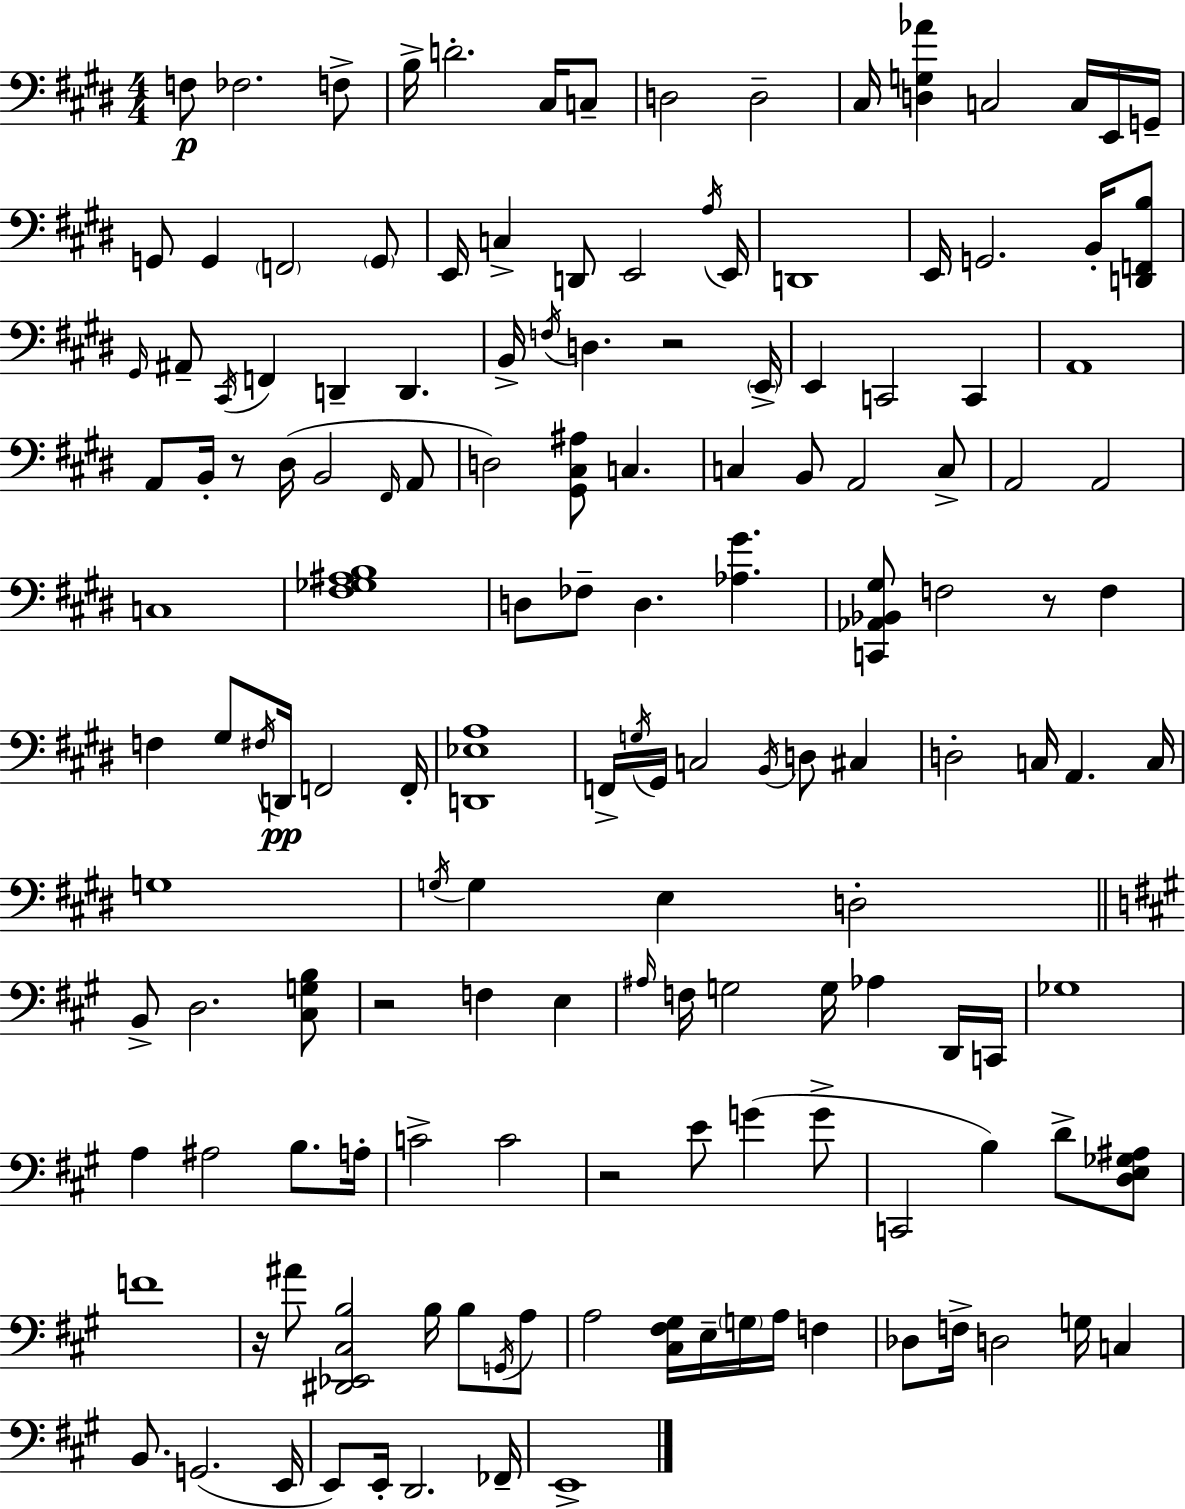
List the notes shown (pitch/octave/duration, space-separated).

F3/e Fb3/h. F3/e B3/s D4/h. C#3/s C3/e D3/h D3/h C#3/s [D3,G3,Ab4]/q C3/h C3/s E2/s G2/s G2/e G2/q F2/h G2/e E2/s C3/q D2/e E2/h {A3/s} E2/s D2/w E2/s G2/h. B2/s [D2,F2,B3]/e {G#2/s} A#2/e {C#2/s} F2/q D2/q D2/q. B2/s {F3/s} D3/q. R/h E2/s E2/q C2/h C2/q A2/w A2/e B2/s R/e D#3/s B2/h {F#2/s} A2/e D3/h [G#2,C#3,A#3]/e C3/q. C3/q B2/e A2/h C3/e A2/h A2/h C3/w [F#3,Gb3,A#3,B3]/w D3/e Fb3/e D3/q. [Ab3,G#4]/q. [C2,Ab2,Bb2,G#3]/e F3/h R/e F3/q F3/q G#3/e {F#3/s} D2/s F2/h F2/s [D2,Eb3,A3]/w F2/s {G3/s} G#2/s C3/h {B2/s} D3/e C#3/q D3/h C3/s A2/q. C3/s G3/w {G3/s} G3/q E3/q D3/h B2/e D3/h. [C#3,G3,B3]/e R/h F3/q E3/q {A#3/s} F3/s G3/h G3/s Ab3/q D2/s C2/s Gb3/w A3/q A#3/h B3/e. A3/s C4/h C4/h R/h E4/e G4/q G4/e C2/h B3/q D4/e [D3,E3,Gb3,A#3]/e F4/w R/s A#4/e [D#2,Eb2,C#3,B3]/h B3/s B3/e {G2/s} A3/e A3/h [C#3,F#3,G#3]/s E3/s G3/s A3/s F3/q Db3/e F3/s D3/h G3/s C3/q B2/e. G2/h. E2/s E2/e E2/s D2/h. Fb2/s E2/w